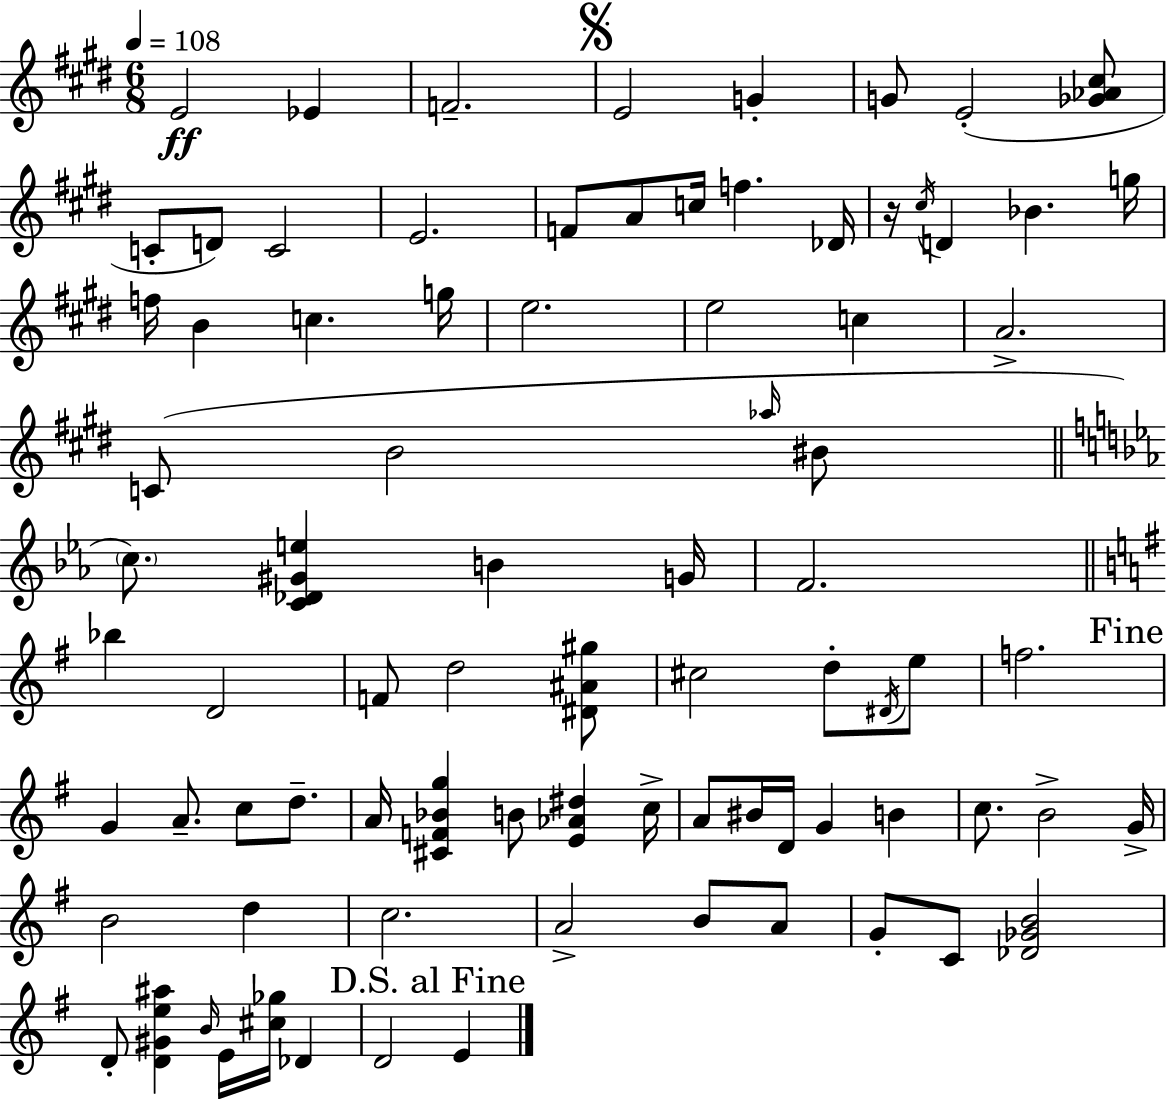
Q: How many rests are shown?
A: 1